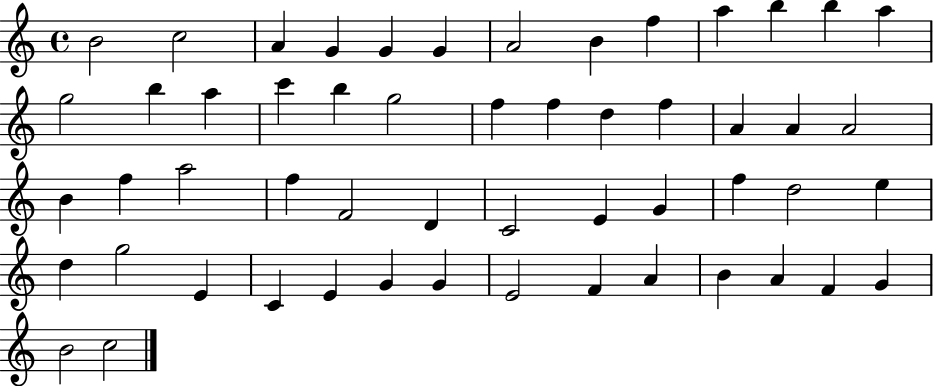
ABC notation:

X:1
T:
M:C
L:1/8
K:C
B4 c4 | A2 G2 G2 G2 | A4 B2 f2 | a2 b2 b2 a2 |
g4 b2 a2 | c'2 b2 g4 | f2 f2 d2 f2 | A2 A2 A4 |
B2 f2 a4 | f2 F4 D2 | C4 E2 G2 | f2 d4 e2 |
d2 g4 E2 | C2 E2 G2 G2 | E4 F2 A2 | B2 A2 F2 G2 |
B4 c4 |]